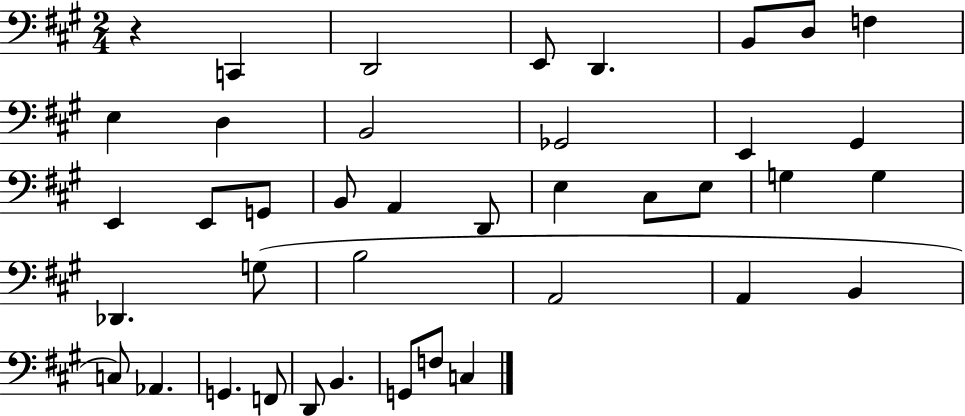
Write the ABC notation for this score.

X:1
T:
M:2/4
L:1/8
K:A clef=bass
z2 =C,,2 | D,,4 | E,, D,,3 | B,, D, =F,2 |
E,2 D,2 | B,,4 | _G,,4 | E,,2 G,,2 |
E,,2 E,, =G,, | B,, A,,2 D,, | E,2 C, E, | =G,2 =G,2 |
_D,,3 (=G, | B,4 | A,,4 | A,,2 B,,2 |
=C,) _A,,3 | =G,,3 =F,, | D,, B,,3 | =G,, =F, =C,2 |]